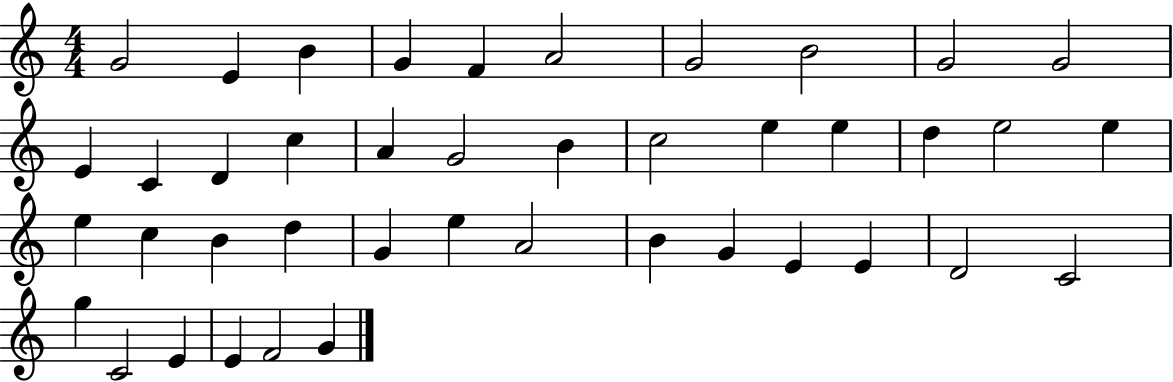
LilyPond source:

{
  \clef treble
  \numericTimeSignature
  \time 4/4
  \key c \major
  g'2 e'4 b'4 | g'4 f'4 a'2 | g'2 b'2 | g'2 g'2 | \break e'4 c'4 d'4 c''4 | a'4 g'2 b'4 | c''2 e''4 e''4 | d''4 e''2 e''4 | \break e''4 c''4 b'4 d''4 | g'4 e''4 a'2 | b'4 g'4 e'4 e'4 | d'2 c'2 | \break g''4 c'2 e'4 | e'4 f'2 g'4 | \bar "|."
}